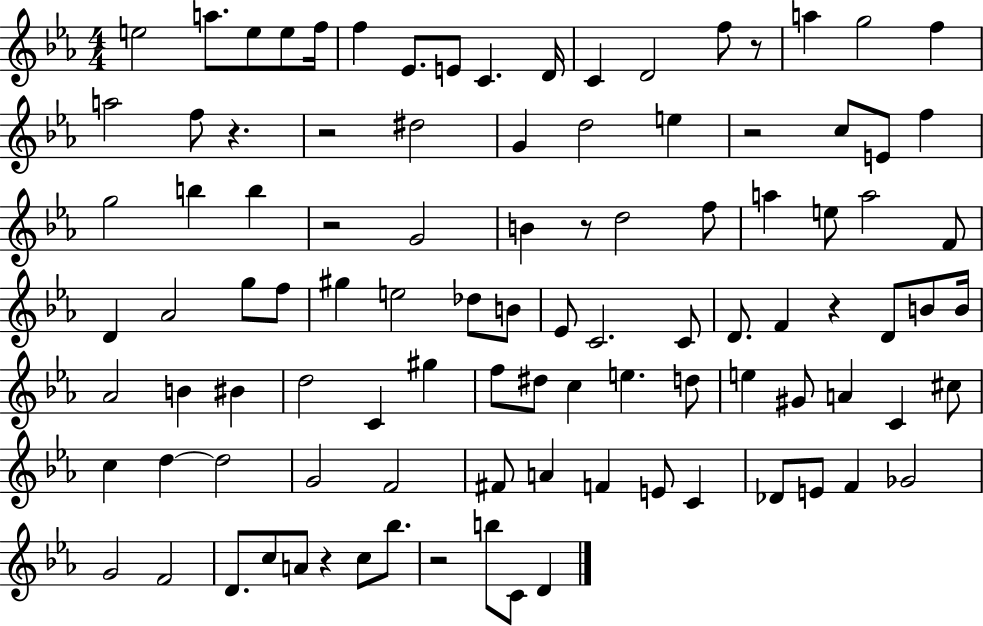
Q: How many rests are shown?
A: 9